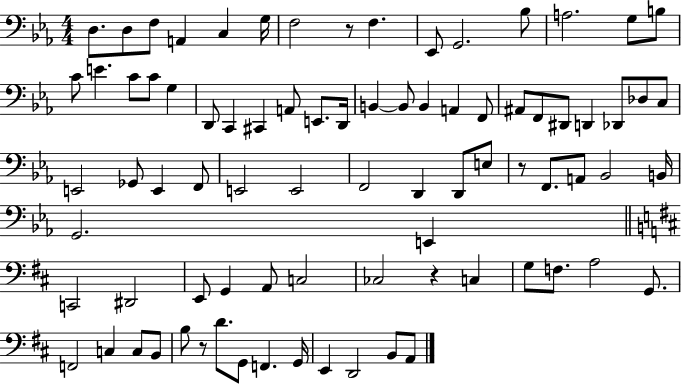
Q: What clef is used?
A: bass